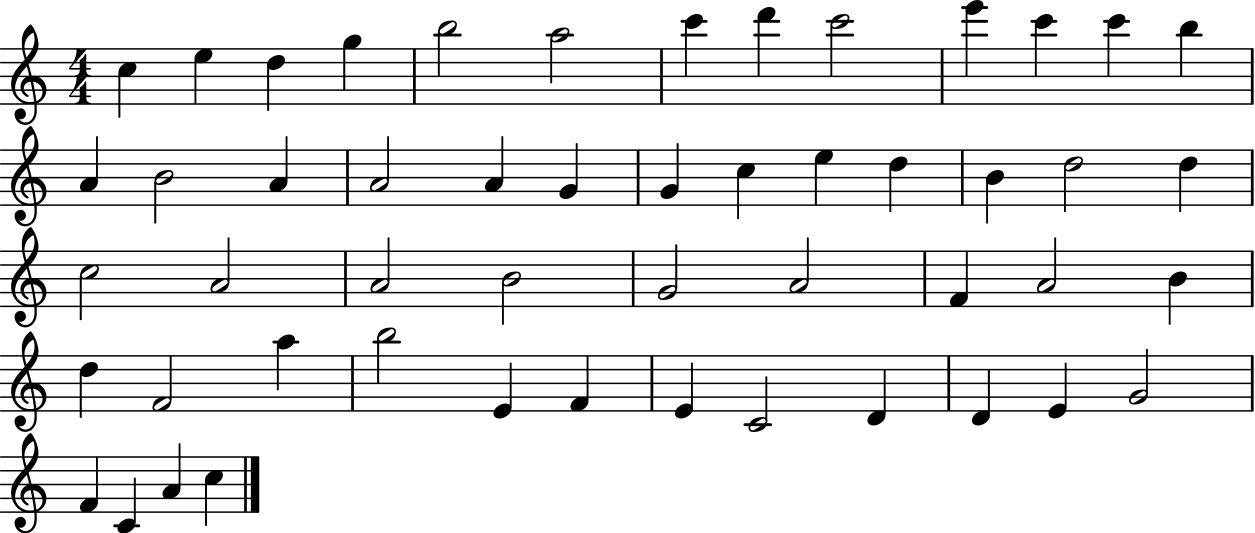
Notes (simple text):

C5/q E5/q D5/q G5/q B5/h A5/h C6/q D6/q C6/h E6/q C6/q C6/q B5/q A4/q B4/h A4/q A4/h A4/q G4/q G4/q C5/q E5/q D5/q B4/q D5/h D5/q C5/h A4/h A4/h B4/h G4/h A4/h F4/q A4/h B4/q D5/q F4/h A5/q B5/h E4/q F4/q E4/q C4/h D4/q D4/q E4/q G4/h F4/q C4/q A4/q C5/q